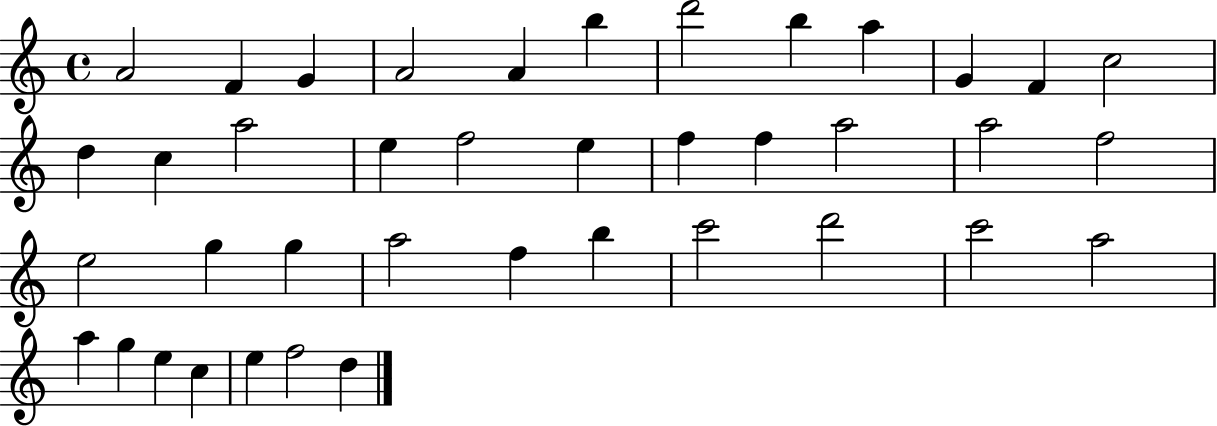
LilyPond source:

{
  \clef treble
  \time 4/4
  \defaultTimeSignature
  \key c \major
  a'2 f'4 g'4 | a'2 a'4 b''4 | d'''2 b''4 a''4 | g'4 f'4 c''2 | \break d''4 c''4 a''2 | e''4 f''2 e''4 | f''4 f''4 a''2 | a''2 f''2 | \break e''2 g''4 g''4 | a''2 f''4 b''4 | c'''2 d'''2 | c'''2 a''2 | \break a''4 g''4 e''4 c''4 | e''4 f''2 d''4 | \bar "|."
}